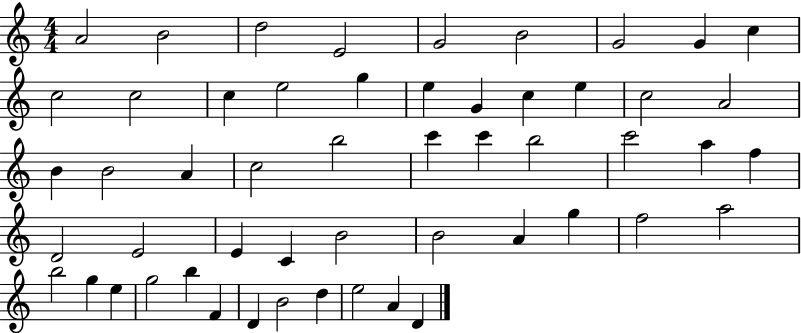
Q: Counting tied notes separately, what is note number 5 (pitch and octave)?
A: G4